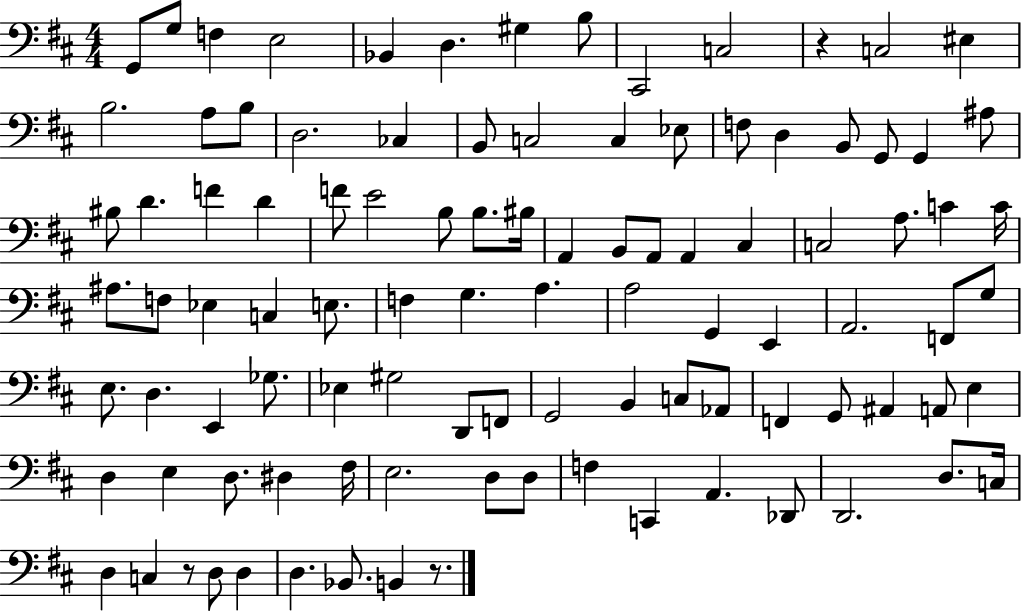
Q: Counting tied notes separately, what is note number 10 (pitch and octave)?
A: C3